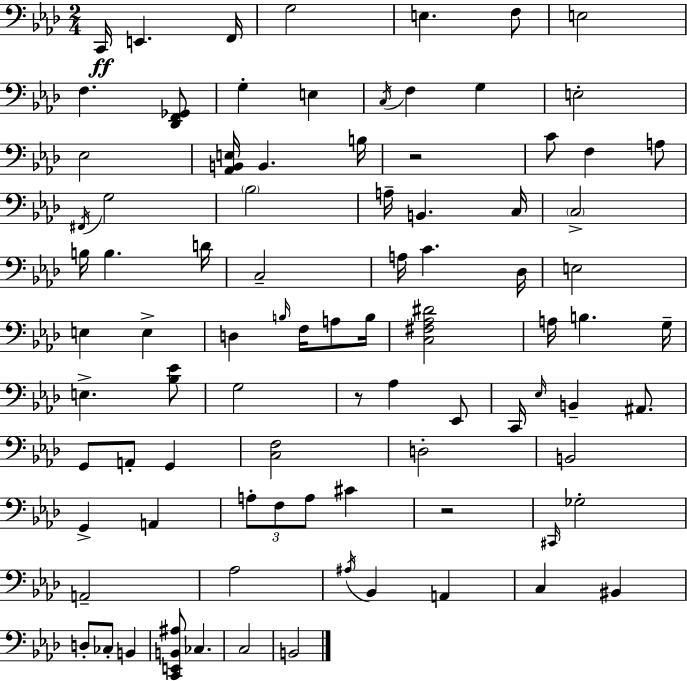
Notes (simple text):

C2/s E2/q. F2/s G3/h E3/q. F3/e E3/h F3/q. [Db2,F2,Gb2]/e G3/q E3/q {C3/s} F3/q G3/q E3/h Eb3/h [Ab2,B2,E3]/s B2/q. B3/s R/h C4/e F3/q A3/e {F#2/s} G3/h Bb3/h A3/s B2/q. C3/s C3/h B3/s B3/q. D4/s C3/h A3/s C4/q. Db3/s E3/h E3/q E3/q D3/q {B3/s} F3/s A3/e B3/s [C3,F#3,Ab3,D#4]/h A3/s B3/q. G3/s E3/q. [Bb3,Eb4]/e G3/h R/e Ab3/q Eb2/e C2/s {Eb3/s} B2/q A#2/e. G2/e A2/e G2/q [C3,F3]/h D3/h B2/h G2/q A2/q 3(A3/e F3/e A3/e) C#4/q R/h {C#2/s} Gb3/h A2/h Ab3/h {A#3/s} Bb2/q A2/q C3/q B#2/q D3/e Cb3/e B2/q [C2,E2,B2,A#3]/e Cb3/q. C3/h B2/h